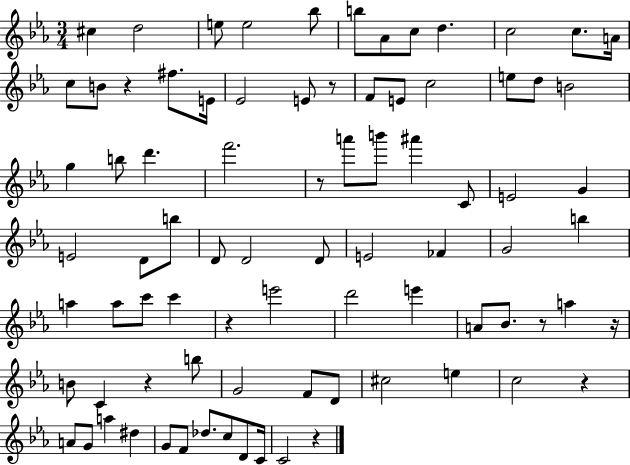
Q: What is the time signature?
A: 3/4